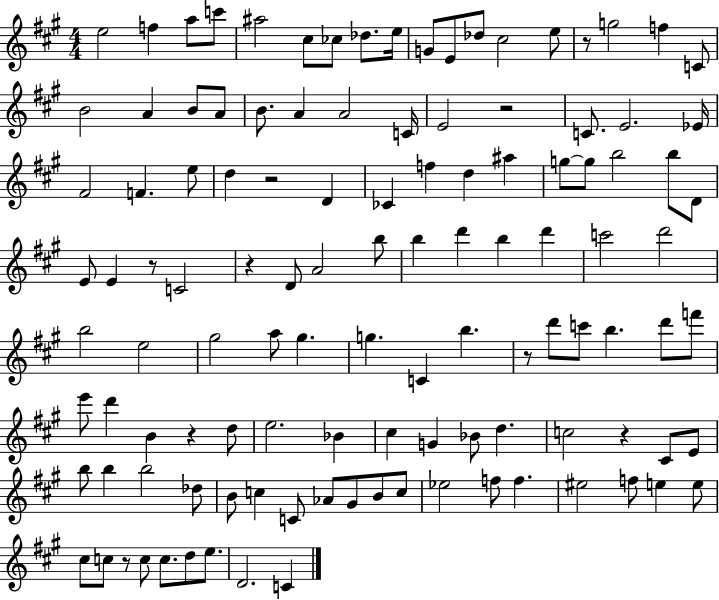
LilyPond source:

{
  \clef treble
  \numericTimeSignature
  \time 4/4
  \key a \major
  e''2 f''4 a''8 c'''8 | ais''2 cis''8 ces''8 des''8. e''16 | g'8 e'8 des''8 cis''2 e''8 | r8 g''2 f''4 c'8 | \break b'2 a'4 b'8 a'8 | b'8. a'4 a'2 c'16 | e'2 r2 | c'8. e'2. ees'16 | \break fis'2 f'4. e''8 | d''4 r2 d'4 | ces'4 f''4 d''4 ais''4 | g''8~ g''8 b''2 b''8 d'8 | \break e'8 e'4 r8 c'2 | r4 d'8 a'2 b''8 | b''4 d'''4 b''4 d'''4 | c'''2 d'''2 | \break b''2 e''2 | gis''2 a''8 gis''4. | g''4. c'4 b''4. | r8 d'''8 c'''8 b''4. d'''8 f'''8 | \break e'''8 d'''4 b'4 r4 d''8 | e''2. bes'4 | cis''4 g'4 bes'8 d''4. | c''2 r4 cis'8 e'8 | \break b''8 b''4 b''2 des''8 | b'8 c''4 c'8 aes'8 gis'8 b'8 c''8 | ees''2 f''8 f''4. | eis''2 f''8 e''4 e''8 | \break cis''8 c''8 r8 c''8 c''8. d''8 e''8. | d'2. c'4 | \bar "|."
}